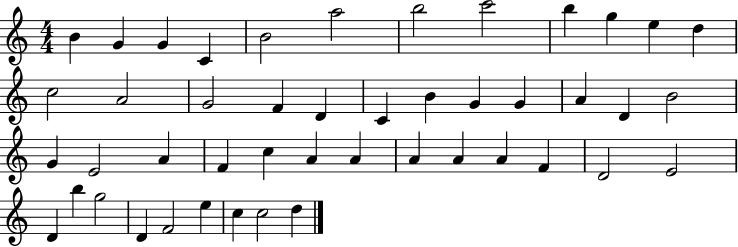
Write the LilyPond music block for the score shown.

{
  \clef treble
  \numericTimeSignature
  \time 4/4
  \key c \major
  b'4 g'4 g'4 c'4 | b'2 a''2 | b''2 c'''2 | b''4 g''4 e''4 d''4 | \break c''2 a'2 | g'2 f'4 d'4 | c'4 b'4 g'4 g'4 | a'4 d'4 b'2 | \break g'4 e'2 a'4 | f'4 c''4 a'4 a'4 | a'4 a'4 a'4 f'4 | d'2 e'2 | \break d'4 b''4 g''2 | d'4 f'2 e''4 | c''4 c''2 d''4 | \bar "|."
}